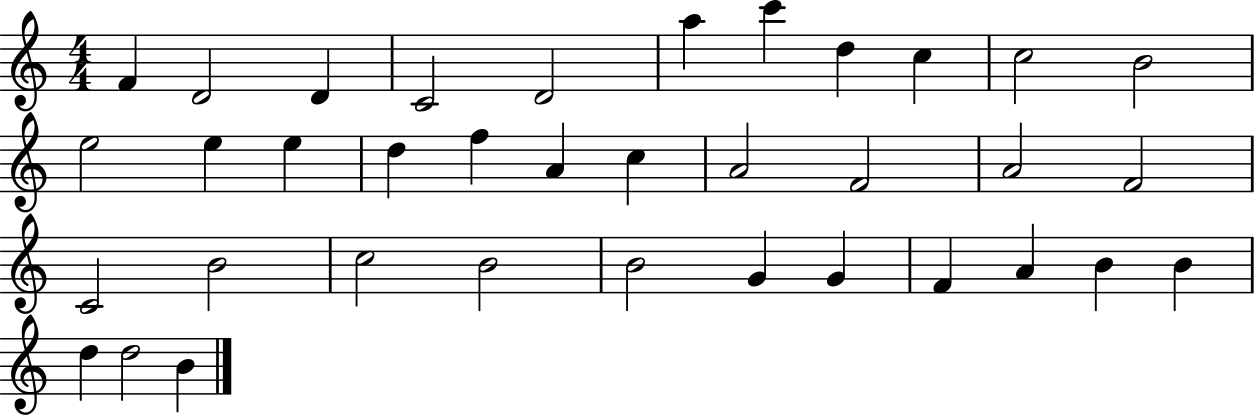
{
  \clef treble
  \numericTimeSignature
  \time 4/4
  \key c \major
  f'4 d'2 d'4 | c'2 d'2 | a''4 c'''4 d''4 c''4 | c''2 b'2 | \break e''2 e''4 e''4 | d''4 f''4 a'4 c''4 | a'2 f'2 | a'2 f'2 | \break c'2 b'2 | c''2 b'2 | b'2 g'4 g'4 | f'4 a'4 b'4 b'4 | \break d''4 d''2 b'4 | \bar "|."
}